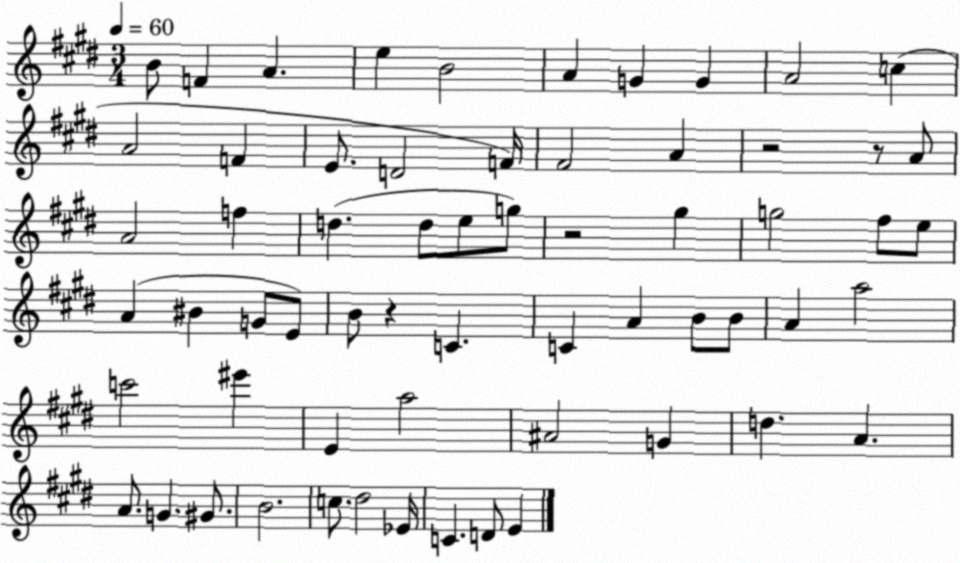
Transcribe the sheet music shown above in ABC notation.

X:1
T:
M:3/4
L:1/8
Q:1/4=60
K:E
B =F2 A3 | e2 B4 | A2 =G2 =G2 | A4 (=c2 |
A4 =F2 | E3/2 =D4 =F/2) | F4 A2 | z4 z A |
A4 =f2 | (=d3 =d e =g) | z4 g2 | =g4 f e |
(A2 ^B2 =G E) | B z2 =C3 | =C2 A2 B B | A2 a4 |
=c'4 ^e'2 | E2 a4 | ^A4 =G2 | =d3 A3 |
A3/2 =G3 ^G3/2 | B6 | =c3/2 d4 _E/2 | =C3 =D E2 |]